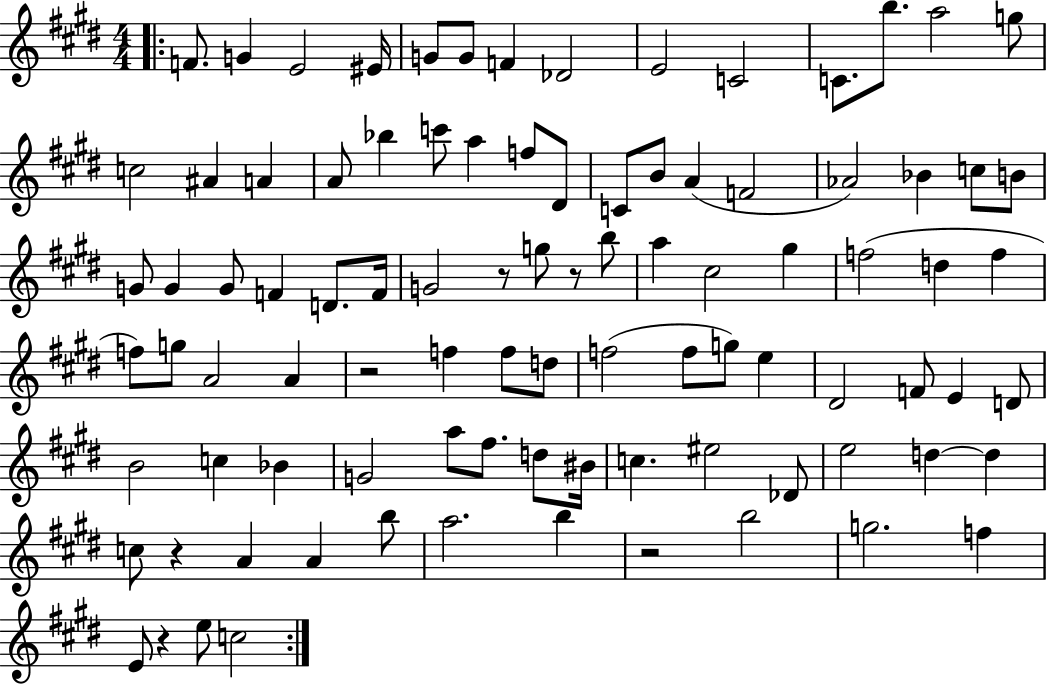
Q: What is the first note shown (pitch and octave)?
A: F4